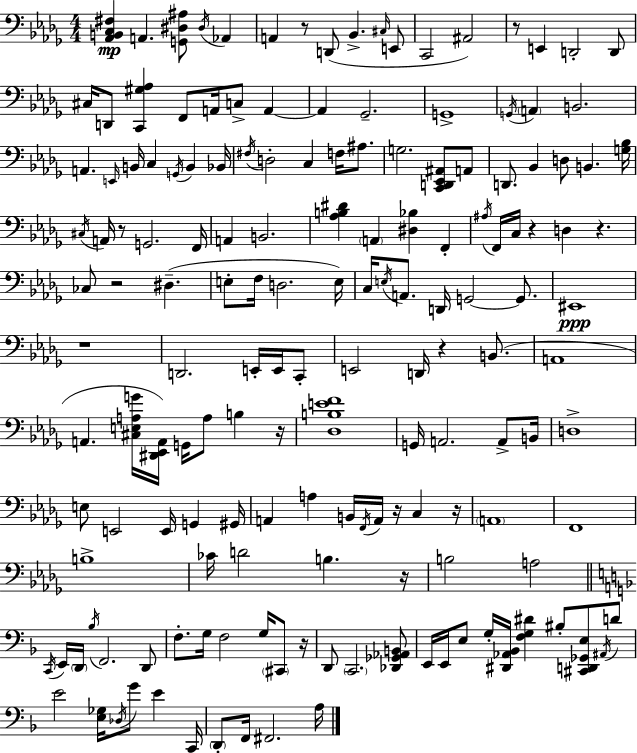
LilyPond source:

{
  \clef bass
  \numericTimeSignature
  \time 4/4
  \key bes \minor
  <aes, b, c fis>4\mp a,4. <g, dis ais>8 \acciaccatura { dis16 } aes,4 | a,4 r8 d,8( bes,4.-> \grace { cis16 } e,8 | c,2 ais,2) | r8 e,4 d,2-. d,8 | \break cis16 d,8 <c, gis aes>4 f,8 a,16 c8-> a,4~ | a,4 ges,2.-- | g,1-> | \acciaccatura { g,16 } \parenthesize a,4 b,2. | \break a,4. \grace { e,16 } b,16 c4 \acciaccatura { g,16 } b,4 bes,16 | \acciaccatura { fis16 } d2-. c4 f16 ais8. | g2. <c, d, ees, ais,>8 a,8 | d,8. bes,4 d8 b,4. <g bes>16 | \break \acciaccatura { cis16 } a,16 r8 g,2. f,16 | a,4 b,2. | <aes b dis'>4 \parenthesize a,4 <dis bes>4 f,4-. | \acciaccatura { ais16 } f,16 c16 r4 d4 r4. | \break ces8 r2 dis4.--( | e8-. f16 d2. e16) | c16 \acciaccatura { e16 } a,8. d,16 g,2~ g,8. | eis,1\ppp | \break r1 | d,2. e,16-. e,16 c,8-. | e,2 d,16 r4 b,8.( | a,1 | \break a,4. <cis e a g'>16 <dis, ees, a,>16) g,16 a8 b4 r16 | <des b e' f'>1 | g,16 a,2. a,8-> b,16 | d1-> | \break e8 e,2 e,16 g,4 gis,16 | a,4 a4 b,16 \acciaccatura { f,16 } a,16 r16 c4 r16 | \parenthesize a,1 | f,1 | \break b1-> | ces'16 d'2 b4. r16 | b2 a2 | \bar "||" \break \key d \minor \acciaccatura { c,16 } e,16 \parenthesize d,16 \acciaccatura { bes16 } f,2. d,8 | f8.-. g16 f2 g16 \parenthesize cis,8 r16 | d,8 \parenthesize c,2. <des, ges, aes, b,>8 | e,16 e,16 e8 g16-. <dis, aes, bes,>16 <f g dis'>4 bis8-. <cis, d, ges, e>8 \acciaccatura { ais,16 } d'8 | \break e'2 <e ges>16 \acciaccatura { des16 } g'8 e'4 c,16 | \parenthesize d,8-. f,16 fis,2. a16 | \bar "|."
}